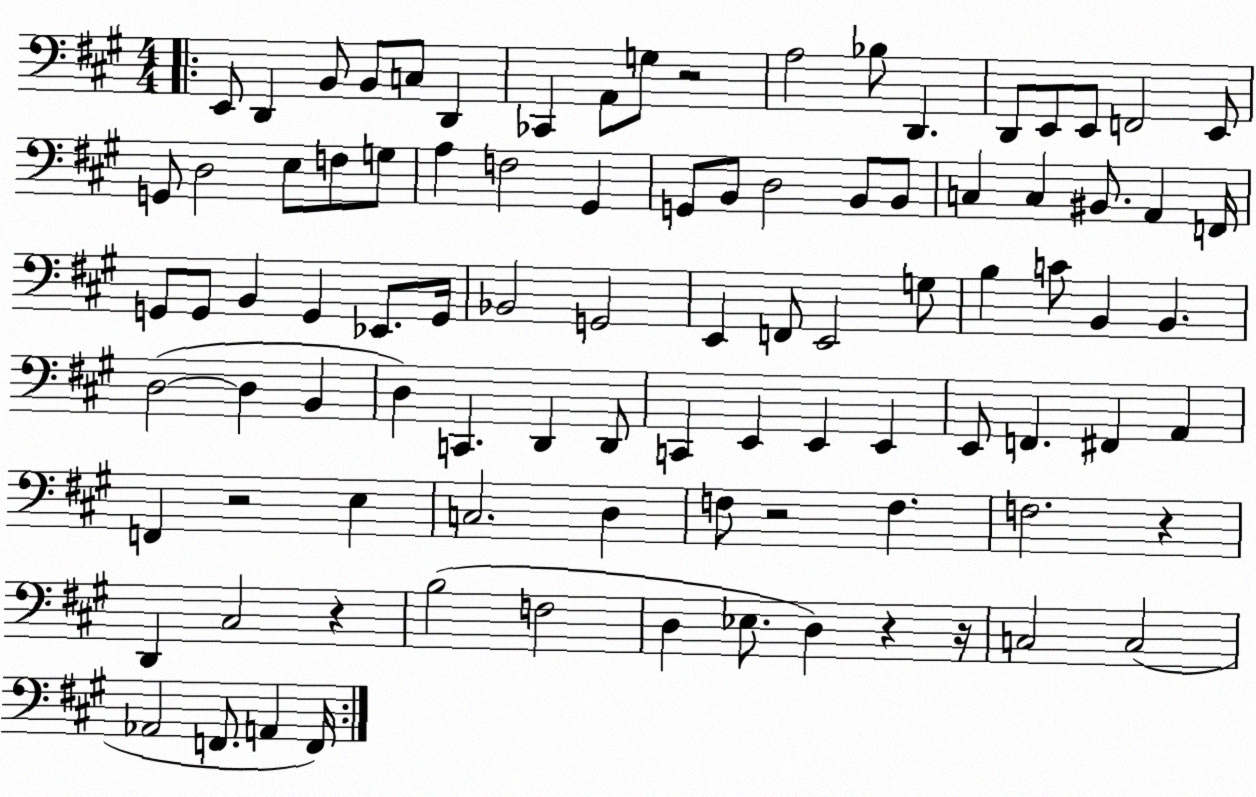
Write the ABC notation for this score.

X:1
T:
M:4/4
L:1/8
K:A clef=bass
|: E,, D,,2 B,, B,, =C, D,,2 | _C,,2 A,, =G, z4 | A,4 _B, D,,3 | D,, E,, E,, =F,,4 E,, |
=G,, D,4 E, =F, =G, | A,2 =F,4 G,,2 | =G,, B,, D,4 B,, B,, | =C,2 =C,2 ^B,,3/2 A,,2 =F,,/2 |
=G,, =G,, B,,2 =G,,2 _E,,3/2 =G,,/2 | _B,,4 =G,,4 | E,,2 =F,, E,,4 =G, | B,2 =C B,,2 B,,3 |
(D,4- D,2 B,,2 | D,2) =C,,3 D,,2 D,, | =C,,2 E,,2 E,,2 E,,2 | E,, =F,,3 ^F,,2 A,,2 |
=F,,2 z4 E,2 | =C,6 D,2 | =F, z4 =F,3 | =F,6 z2 |
D,,2 C,4 z2 | (B,4 =F,4 | D,2 _E,3/2 D,2) z2 z/2 | =C,4 (=C,4 |
_A,,4 =F,,3/2 =A,,2 =F,,/2) :|